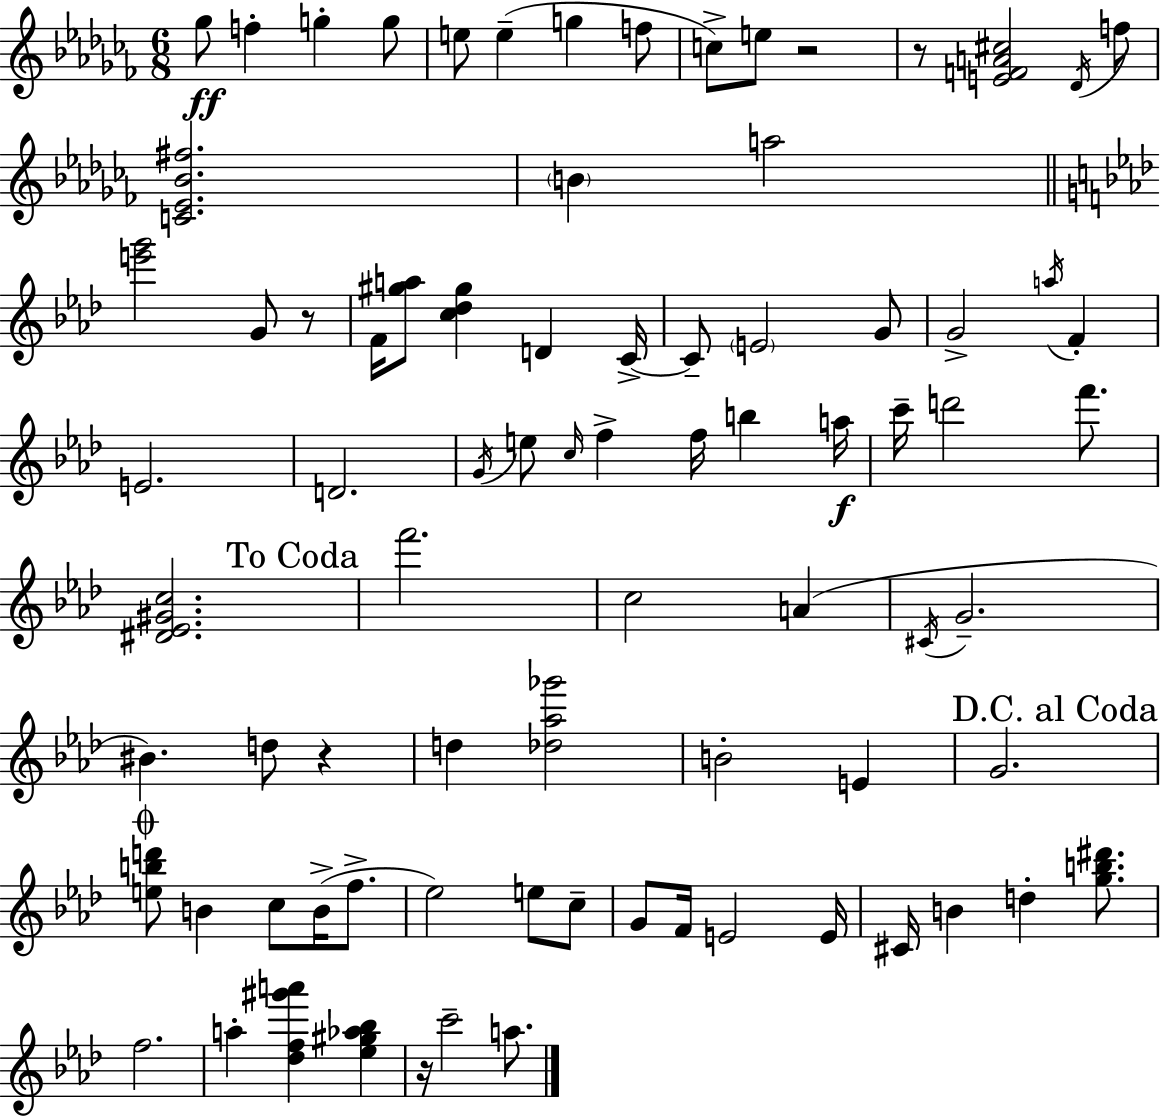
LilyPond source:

{
  \clef treble
  \numericTimeSignature
  \time 6/8
  \key aes \minor
  ges''8\ff f''4-. g''4-. g''8 | e''8 e''4--( g''4 f''8 | c''8->) e''8 r2 | r8 <e' f' a' cis''>2 \acciaccatura { des'16 } f''8 | \break <c' ees' bes' fis''>2. | \parenthesize b'4 a''2 | \bar "||" \break \key aes \major <e''' g'''>2 g'8 r8 | f'16 <gis'' a''>8 <c'' des'' gis''>4 d'4 c'16->~ | c'8-- \parenthesize e'2 g'8 | g'2-> \acciaccatura { a''16 } f'4-. | \break e'2. | d'2. | \acciaccatura { g'16 } e''8 \grace { c''16 } f''4-> f''16 b''4 a''16\f | c'''16-- d'''2 f'''8. | \break <dis' ees' gis' c''>2. | \once \override Score.RehearsalMark.break-visibility = #begin-of-line-invisible \once \override Score.RehearsalMark.self-alignment-X = #RIGHT \mark "To Coda" f'''2. | c''2 a'4( | \acciaccatura { cis'16 } g'2.-- | \break bis'4.) d''8 r4 | d''4 <des'' aes'' ges'''>2 | b'2-. e'4 | g'2. | \break \once \override Score.RehearsalMark.break-visibility = #begin-of-line-invisible \once \override Score.RehearsalMark.self-alignment-X = #RIGHT \mark "D.C. al Coda" <>^\markup { \musicglyph "scripts.coda" } <e'' b'' d'''>8 b'4 c''8 b'16->( f''8.-> | ees''2) e''8 c''8-- | g'8 f'16 e'2 e'16 | cis'16 b'4 d''4-. <g'' b'' dis'''>8. | \break f''2. | a''4-. <des'' f'' gis''' a'''>4 <ees'' gis'' aes'' bes''>4 | r16 c'''2-- a''8. | \bar "|."
}